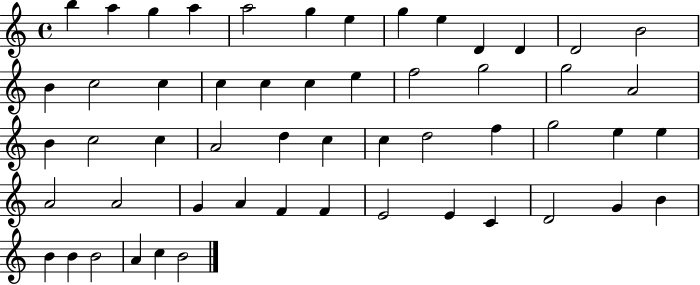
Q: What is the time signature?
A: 4/4